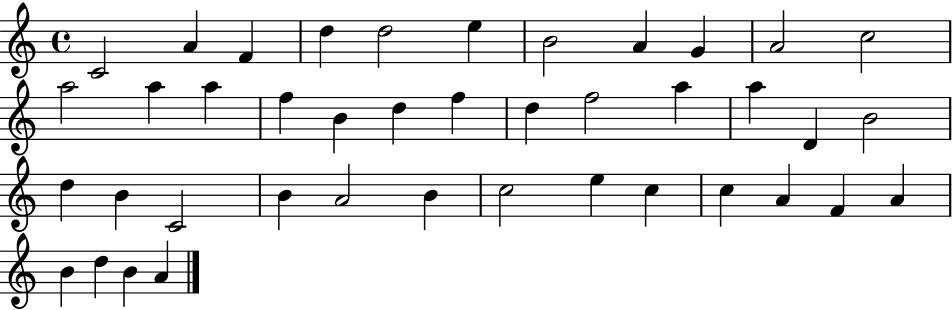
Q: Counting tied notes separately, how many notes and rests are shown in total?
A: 41